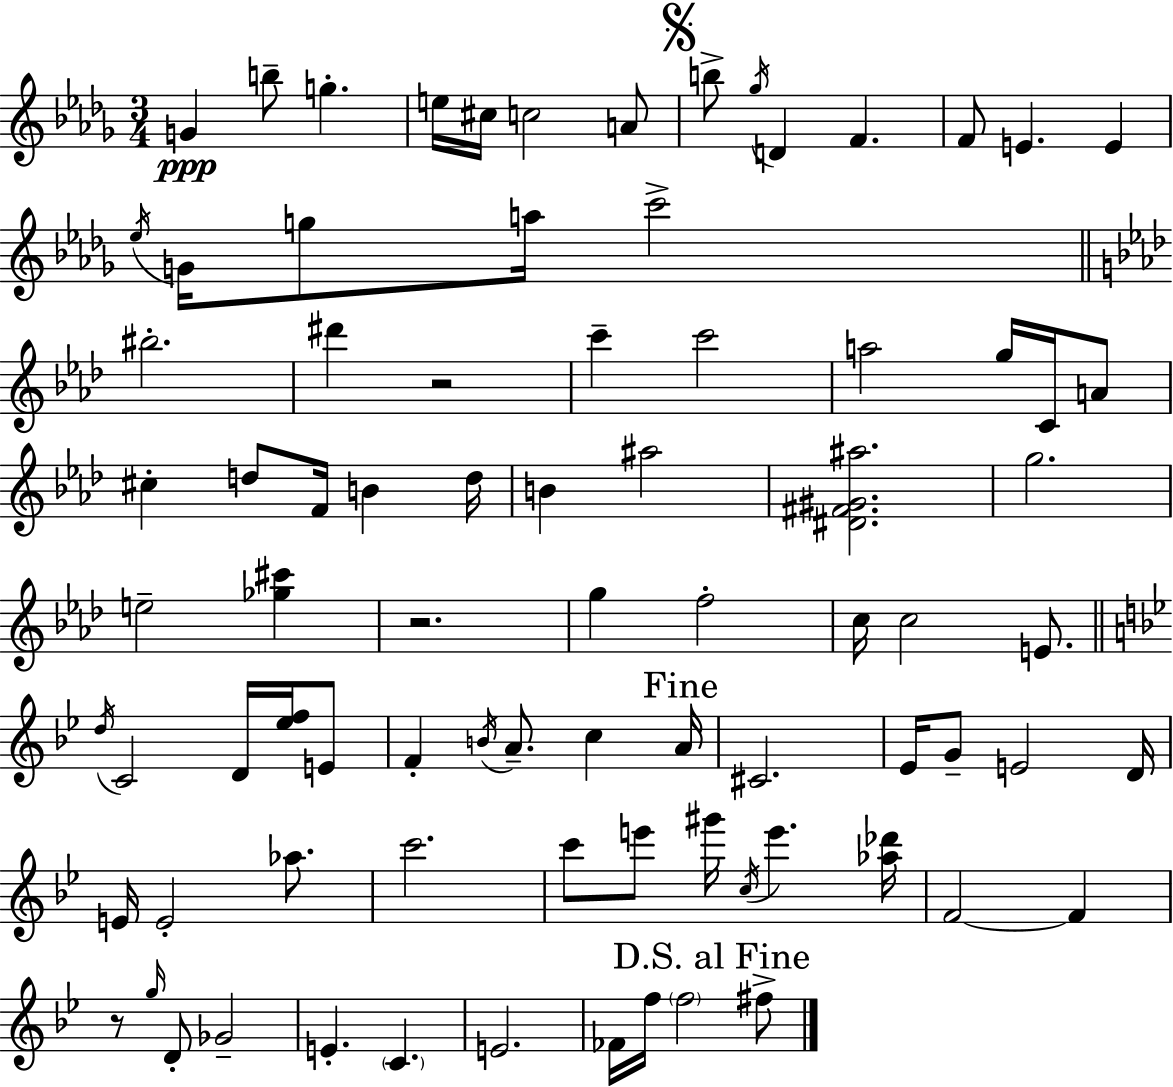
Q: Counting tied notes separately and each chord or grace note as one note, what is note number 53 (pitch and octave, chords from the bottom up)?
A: A4